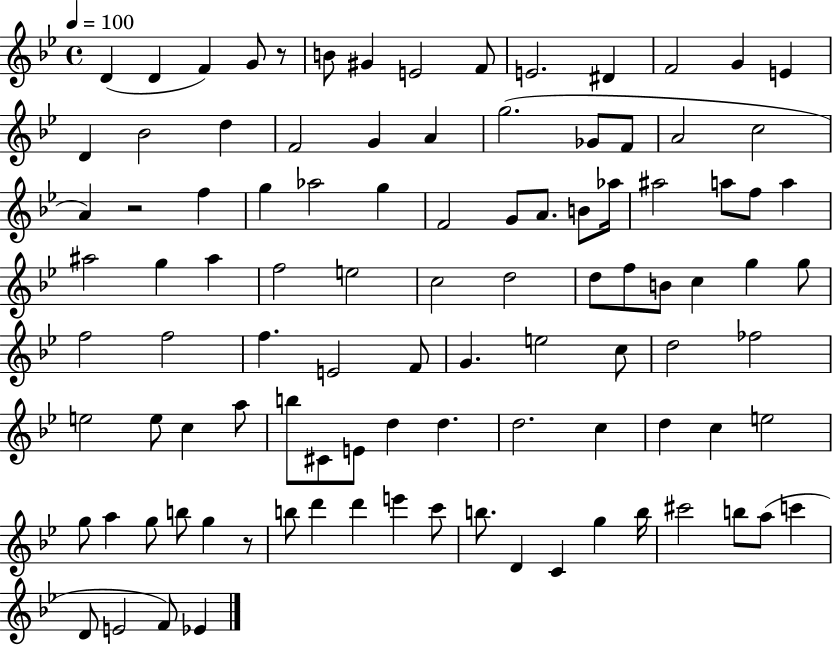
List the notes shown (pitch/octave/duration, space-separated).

D4/q D4/q F4/q G4/e R/e B4/e G#4/q E4/h F4/e E4/h. D#4/q F4/h G4/q E4/q D4/q Bb4/h D5/q F4/h G4/q A4/q G5/h. Gb4/e F4/e A4/h C5/h A4/q R/h F5/q G5/q Ab5/h G5/q F4/h G4/e A4/e. B4/e Ab5/s A#5/h A5/e F5/e A5/q A#5/h G5/q A#5/q F5/h E5/h C5/h D5/h D5/e F5/e B4/e C5/q G5/q G5/e F5/h F5/h F5/q. E4/h F4/e G4/q. E5/h C5/e D5/h Fb5/h E5/h E5/e C5/q A5/e B5/e C#4/e E4/e D5/q D5/q. D5/h. C5/q D5/q C5/q E5/h G5/e A5/q G5/e B5/e G5/q R/e B5/e D6/q D6/q E6/q C6/e B5/e. D4/q C4/q G5/q B5/s C#6/h B5/e A5/e C6/q D4/e E4/h F4/e Eb4/q